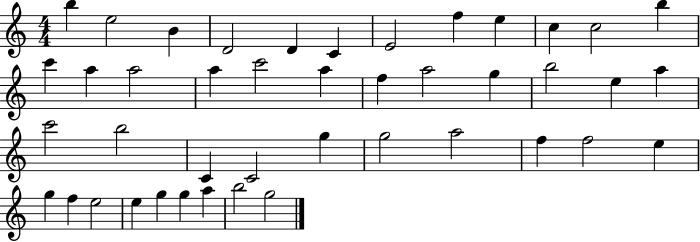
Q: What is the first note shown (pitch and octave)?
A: B5